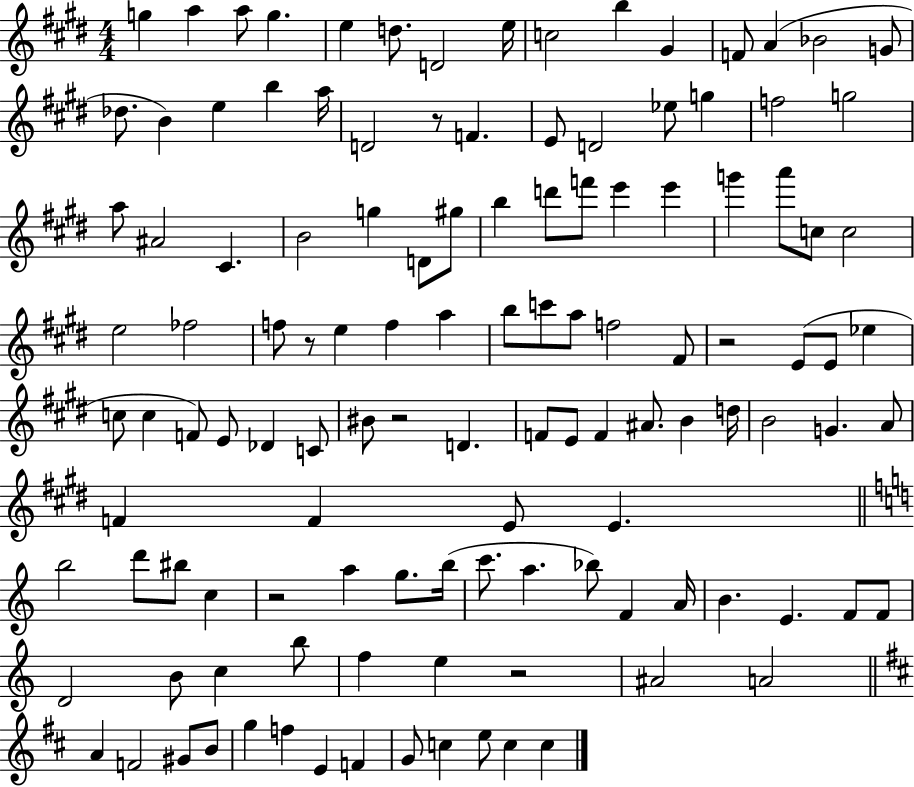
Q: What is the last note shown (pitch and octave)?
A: C5